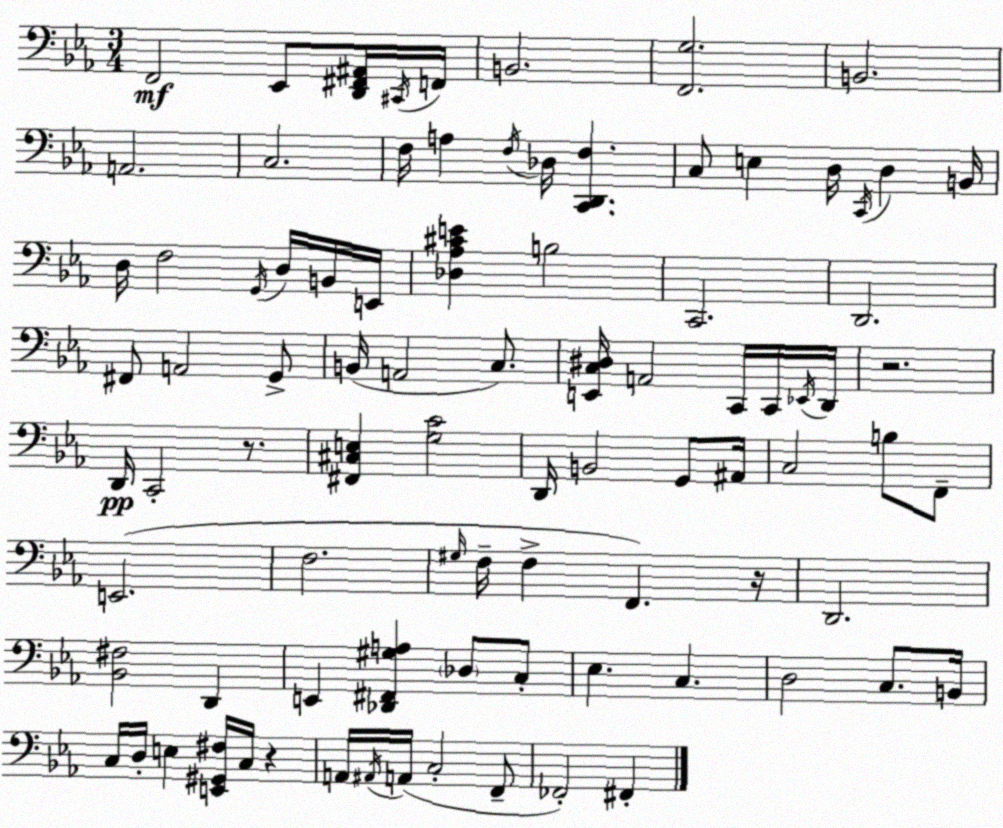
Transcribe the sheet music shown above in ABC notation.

X:1
T:
M:3/4
L:1/8
K:Cm clef=bass
!mf!F,,4 E,, [D,,^F,,^A,,]/2 {/^C,,/2} =F,,/2 | =B,,6 | [F,,G,]6 | =B,,6 |
=A,,6 | C,6 | F,/2 =A,2 {/F,/2} _D,/2 [C,,=D,,F,]3 | C, =E,2 D,/2 {/C,,/2} D,2 =B,,/2 |
D,/2 F,4 {/G,,/2} D,/2 =B,,/2 =E,,/2 | [_D,A,^C=E]2 =B,4 | C,,6 | D,,6 |
^F,, =A,,4 !accent!G,, | (=B,,/2 =A,,4 C,3/2) | [=E,,C,^D,]/2 =A,,4 C,,/2 C,,/2 {/_E,,/2} =D,,/2 | z6 |
!pp!D,,/2 .C,,4 z3/2 | [^F,,^C,=E,]2 [G,=C]4 | D,,/2 =B,,4 G,, ^A,,/2 | C,4 =B, !tenuto!F,, |
(=E,,6 | F,6 | {^G,/2} !tenuto!F,/2 !accent!F,2 F,,3) z/2 | D,,6 |
[B,,^F,]4 D,,2 | =E,,2 [_D,,^F,,^G,=A,]2 _D, .C, | E,3 C,3 | D,4 C,3/2 =B,,/2 |
C,/2 .D,/2 =E,2 [=E,,^G,,^F,]/2 C,/2 z2 | =A,,/2 {/^A,,/2} (=A,,/2 .C,4 !tenuto!F,, | ._F,,4) .^F,,2 |]